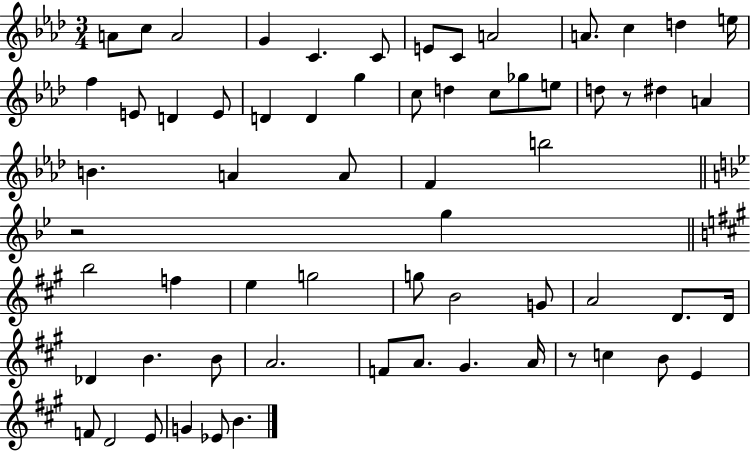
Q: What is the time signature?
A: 3/4